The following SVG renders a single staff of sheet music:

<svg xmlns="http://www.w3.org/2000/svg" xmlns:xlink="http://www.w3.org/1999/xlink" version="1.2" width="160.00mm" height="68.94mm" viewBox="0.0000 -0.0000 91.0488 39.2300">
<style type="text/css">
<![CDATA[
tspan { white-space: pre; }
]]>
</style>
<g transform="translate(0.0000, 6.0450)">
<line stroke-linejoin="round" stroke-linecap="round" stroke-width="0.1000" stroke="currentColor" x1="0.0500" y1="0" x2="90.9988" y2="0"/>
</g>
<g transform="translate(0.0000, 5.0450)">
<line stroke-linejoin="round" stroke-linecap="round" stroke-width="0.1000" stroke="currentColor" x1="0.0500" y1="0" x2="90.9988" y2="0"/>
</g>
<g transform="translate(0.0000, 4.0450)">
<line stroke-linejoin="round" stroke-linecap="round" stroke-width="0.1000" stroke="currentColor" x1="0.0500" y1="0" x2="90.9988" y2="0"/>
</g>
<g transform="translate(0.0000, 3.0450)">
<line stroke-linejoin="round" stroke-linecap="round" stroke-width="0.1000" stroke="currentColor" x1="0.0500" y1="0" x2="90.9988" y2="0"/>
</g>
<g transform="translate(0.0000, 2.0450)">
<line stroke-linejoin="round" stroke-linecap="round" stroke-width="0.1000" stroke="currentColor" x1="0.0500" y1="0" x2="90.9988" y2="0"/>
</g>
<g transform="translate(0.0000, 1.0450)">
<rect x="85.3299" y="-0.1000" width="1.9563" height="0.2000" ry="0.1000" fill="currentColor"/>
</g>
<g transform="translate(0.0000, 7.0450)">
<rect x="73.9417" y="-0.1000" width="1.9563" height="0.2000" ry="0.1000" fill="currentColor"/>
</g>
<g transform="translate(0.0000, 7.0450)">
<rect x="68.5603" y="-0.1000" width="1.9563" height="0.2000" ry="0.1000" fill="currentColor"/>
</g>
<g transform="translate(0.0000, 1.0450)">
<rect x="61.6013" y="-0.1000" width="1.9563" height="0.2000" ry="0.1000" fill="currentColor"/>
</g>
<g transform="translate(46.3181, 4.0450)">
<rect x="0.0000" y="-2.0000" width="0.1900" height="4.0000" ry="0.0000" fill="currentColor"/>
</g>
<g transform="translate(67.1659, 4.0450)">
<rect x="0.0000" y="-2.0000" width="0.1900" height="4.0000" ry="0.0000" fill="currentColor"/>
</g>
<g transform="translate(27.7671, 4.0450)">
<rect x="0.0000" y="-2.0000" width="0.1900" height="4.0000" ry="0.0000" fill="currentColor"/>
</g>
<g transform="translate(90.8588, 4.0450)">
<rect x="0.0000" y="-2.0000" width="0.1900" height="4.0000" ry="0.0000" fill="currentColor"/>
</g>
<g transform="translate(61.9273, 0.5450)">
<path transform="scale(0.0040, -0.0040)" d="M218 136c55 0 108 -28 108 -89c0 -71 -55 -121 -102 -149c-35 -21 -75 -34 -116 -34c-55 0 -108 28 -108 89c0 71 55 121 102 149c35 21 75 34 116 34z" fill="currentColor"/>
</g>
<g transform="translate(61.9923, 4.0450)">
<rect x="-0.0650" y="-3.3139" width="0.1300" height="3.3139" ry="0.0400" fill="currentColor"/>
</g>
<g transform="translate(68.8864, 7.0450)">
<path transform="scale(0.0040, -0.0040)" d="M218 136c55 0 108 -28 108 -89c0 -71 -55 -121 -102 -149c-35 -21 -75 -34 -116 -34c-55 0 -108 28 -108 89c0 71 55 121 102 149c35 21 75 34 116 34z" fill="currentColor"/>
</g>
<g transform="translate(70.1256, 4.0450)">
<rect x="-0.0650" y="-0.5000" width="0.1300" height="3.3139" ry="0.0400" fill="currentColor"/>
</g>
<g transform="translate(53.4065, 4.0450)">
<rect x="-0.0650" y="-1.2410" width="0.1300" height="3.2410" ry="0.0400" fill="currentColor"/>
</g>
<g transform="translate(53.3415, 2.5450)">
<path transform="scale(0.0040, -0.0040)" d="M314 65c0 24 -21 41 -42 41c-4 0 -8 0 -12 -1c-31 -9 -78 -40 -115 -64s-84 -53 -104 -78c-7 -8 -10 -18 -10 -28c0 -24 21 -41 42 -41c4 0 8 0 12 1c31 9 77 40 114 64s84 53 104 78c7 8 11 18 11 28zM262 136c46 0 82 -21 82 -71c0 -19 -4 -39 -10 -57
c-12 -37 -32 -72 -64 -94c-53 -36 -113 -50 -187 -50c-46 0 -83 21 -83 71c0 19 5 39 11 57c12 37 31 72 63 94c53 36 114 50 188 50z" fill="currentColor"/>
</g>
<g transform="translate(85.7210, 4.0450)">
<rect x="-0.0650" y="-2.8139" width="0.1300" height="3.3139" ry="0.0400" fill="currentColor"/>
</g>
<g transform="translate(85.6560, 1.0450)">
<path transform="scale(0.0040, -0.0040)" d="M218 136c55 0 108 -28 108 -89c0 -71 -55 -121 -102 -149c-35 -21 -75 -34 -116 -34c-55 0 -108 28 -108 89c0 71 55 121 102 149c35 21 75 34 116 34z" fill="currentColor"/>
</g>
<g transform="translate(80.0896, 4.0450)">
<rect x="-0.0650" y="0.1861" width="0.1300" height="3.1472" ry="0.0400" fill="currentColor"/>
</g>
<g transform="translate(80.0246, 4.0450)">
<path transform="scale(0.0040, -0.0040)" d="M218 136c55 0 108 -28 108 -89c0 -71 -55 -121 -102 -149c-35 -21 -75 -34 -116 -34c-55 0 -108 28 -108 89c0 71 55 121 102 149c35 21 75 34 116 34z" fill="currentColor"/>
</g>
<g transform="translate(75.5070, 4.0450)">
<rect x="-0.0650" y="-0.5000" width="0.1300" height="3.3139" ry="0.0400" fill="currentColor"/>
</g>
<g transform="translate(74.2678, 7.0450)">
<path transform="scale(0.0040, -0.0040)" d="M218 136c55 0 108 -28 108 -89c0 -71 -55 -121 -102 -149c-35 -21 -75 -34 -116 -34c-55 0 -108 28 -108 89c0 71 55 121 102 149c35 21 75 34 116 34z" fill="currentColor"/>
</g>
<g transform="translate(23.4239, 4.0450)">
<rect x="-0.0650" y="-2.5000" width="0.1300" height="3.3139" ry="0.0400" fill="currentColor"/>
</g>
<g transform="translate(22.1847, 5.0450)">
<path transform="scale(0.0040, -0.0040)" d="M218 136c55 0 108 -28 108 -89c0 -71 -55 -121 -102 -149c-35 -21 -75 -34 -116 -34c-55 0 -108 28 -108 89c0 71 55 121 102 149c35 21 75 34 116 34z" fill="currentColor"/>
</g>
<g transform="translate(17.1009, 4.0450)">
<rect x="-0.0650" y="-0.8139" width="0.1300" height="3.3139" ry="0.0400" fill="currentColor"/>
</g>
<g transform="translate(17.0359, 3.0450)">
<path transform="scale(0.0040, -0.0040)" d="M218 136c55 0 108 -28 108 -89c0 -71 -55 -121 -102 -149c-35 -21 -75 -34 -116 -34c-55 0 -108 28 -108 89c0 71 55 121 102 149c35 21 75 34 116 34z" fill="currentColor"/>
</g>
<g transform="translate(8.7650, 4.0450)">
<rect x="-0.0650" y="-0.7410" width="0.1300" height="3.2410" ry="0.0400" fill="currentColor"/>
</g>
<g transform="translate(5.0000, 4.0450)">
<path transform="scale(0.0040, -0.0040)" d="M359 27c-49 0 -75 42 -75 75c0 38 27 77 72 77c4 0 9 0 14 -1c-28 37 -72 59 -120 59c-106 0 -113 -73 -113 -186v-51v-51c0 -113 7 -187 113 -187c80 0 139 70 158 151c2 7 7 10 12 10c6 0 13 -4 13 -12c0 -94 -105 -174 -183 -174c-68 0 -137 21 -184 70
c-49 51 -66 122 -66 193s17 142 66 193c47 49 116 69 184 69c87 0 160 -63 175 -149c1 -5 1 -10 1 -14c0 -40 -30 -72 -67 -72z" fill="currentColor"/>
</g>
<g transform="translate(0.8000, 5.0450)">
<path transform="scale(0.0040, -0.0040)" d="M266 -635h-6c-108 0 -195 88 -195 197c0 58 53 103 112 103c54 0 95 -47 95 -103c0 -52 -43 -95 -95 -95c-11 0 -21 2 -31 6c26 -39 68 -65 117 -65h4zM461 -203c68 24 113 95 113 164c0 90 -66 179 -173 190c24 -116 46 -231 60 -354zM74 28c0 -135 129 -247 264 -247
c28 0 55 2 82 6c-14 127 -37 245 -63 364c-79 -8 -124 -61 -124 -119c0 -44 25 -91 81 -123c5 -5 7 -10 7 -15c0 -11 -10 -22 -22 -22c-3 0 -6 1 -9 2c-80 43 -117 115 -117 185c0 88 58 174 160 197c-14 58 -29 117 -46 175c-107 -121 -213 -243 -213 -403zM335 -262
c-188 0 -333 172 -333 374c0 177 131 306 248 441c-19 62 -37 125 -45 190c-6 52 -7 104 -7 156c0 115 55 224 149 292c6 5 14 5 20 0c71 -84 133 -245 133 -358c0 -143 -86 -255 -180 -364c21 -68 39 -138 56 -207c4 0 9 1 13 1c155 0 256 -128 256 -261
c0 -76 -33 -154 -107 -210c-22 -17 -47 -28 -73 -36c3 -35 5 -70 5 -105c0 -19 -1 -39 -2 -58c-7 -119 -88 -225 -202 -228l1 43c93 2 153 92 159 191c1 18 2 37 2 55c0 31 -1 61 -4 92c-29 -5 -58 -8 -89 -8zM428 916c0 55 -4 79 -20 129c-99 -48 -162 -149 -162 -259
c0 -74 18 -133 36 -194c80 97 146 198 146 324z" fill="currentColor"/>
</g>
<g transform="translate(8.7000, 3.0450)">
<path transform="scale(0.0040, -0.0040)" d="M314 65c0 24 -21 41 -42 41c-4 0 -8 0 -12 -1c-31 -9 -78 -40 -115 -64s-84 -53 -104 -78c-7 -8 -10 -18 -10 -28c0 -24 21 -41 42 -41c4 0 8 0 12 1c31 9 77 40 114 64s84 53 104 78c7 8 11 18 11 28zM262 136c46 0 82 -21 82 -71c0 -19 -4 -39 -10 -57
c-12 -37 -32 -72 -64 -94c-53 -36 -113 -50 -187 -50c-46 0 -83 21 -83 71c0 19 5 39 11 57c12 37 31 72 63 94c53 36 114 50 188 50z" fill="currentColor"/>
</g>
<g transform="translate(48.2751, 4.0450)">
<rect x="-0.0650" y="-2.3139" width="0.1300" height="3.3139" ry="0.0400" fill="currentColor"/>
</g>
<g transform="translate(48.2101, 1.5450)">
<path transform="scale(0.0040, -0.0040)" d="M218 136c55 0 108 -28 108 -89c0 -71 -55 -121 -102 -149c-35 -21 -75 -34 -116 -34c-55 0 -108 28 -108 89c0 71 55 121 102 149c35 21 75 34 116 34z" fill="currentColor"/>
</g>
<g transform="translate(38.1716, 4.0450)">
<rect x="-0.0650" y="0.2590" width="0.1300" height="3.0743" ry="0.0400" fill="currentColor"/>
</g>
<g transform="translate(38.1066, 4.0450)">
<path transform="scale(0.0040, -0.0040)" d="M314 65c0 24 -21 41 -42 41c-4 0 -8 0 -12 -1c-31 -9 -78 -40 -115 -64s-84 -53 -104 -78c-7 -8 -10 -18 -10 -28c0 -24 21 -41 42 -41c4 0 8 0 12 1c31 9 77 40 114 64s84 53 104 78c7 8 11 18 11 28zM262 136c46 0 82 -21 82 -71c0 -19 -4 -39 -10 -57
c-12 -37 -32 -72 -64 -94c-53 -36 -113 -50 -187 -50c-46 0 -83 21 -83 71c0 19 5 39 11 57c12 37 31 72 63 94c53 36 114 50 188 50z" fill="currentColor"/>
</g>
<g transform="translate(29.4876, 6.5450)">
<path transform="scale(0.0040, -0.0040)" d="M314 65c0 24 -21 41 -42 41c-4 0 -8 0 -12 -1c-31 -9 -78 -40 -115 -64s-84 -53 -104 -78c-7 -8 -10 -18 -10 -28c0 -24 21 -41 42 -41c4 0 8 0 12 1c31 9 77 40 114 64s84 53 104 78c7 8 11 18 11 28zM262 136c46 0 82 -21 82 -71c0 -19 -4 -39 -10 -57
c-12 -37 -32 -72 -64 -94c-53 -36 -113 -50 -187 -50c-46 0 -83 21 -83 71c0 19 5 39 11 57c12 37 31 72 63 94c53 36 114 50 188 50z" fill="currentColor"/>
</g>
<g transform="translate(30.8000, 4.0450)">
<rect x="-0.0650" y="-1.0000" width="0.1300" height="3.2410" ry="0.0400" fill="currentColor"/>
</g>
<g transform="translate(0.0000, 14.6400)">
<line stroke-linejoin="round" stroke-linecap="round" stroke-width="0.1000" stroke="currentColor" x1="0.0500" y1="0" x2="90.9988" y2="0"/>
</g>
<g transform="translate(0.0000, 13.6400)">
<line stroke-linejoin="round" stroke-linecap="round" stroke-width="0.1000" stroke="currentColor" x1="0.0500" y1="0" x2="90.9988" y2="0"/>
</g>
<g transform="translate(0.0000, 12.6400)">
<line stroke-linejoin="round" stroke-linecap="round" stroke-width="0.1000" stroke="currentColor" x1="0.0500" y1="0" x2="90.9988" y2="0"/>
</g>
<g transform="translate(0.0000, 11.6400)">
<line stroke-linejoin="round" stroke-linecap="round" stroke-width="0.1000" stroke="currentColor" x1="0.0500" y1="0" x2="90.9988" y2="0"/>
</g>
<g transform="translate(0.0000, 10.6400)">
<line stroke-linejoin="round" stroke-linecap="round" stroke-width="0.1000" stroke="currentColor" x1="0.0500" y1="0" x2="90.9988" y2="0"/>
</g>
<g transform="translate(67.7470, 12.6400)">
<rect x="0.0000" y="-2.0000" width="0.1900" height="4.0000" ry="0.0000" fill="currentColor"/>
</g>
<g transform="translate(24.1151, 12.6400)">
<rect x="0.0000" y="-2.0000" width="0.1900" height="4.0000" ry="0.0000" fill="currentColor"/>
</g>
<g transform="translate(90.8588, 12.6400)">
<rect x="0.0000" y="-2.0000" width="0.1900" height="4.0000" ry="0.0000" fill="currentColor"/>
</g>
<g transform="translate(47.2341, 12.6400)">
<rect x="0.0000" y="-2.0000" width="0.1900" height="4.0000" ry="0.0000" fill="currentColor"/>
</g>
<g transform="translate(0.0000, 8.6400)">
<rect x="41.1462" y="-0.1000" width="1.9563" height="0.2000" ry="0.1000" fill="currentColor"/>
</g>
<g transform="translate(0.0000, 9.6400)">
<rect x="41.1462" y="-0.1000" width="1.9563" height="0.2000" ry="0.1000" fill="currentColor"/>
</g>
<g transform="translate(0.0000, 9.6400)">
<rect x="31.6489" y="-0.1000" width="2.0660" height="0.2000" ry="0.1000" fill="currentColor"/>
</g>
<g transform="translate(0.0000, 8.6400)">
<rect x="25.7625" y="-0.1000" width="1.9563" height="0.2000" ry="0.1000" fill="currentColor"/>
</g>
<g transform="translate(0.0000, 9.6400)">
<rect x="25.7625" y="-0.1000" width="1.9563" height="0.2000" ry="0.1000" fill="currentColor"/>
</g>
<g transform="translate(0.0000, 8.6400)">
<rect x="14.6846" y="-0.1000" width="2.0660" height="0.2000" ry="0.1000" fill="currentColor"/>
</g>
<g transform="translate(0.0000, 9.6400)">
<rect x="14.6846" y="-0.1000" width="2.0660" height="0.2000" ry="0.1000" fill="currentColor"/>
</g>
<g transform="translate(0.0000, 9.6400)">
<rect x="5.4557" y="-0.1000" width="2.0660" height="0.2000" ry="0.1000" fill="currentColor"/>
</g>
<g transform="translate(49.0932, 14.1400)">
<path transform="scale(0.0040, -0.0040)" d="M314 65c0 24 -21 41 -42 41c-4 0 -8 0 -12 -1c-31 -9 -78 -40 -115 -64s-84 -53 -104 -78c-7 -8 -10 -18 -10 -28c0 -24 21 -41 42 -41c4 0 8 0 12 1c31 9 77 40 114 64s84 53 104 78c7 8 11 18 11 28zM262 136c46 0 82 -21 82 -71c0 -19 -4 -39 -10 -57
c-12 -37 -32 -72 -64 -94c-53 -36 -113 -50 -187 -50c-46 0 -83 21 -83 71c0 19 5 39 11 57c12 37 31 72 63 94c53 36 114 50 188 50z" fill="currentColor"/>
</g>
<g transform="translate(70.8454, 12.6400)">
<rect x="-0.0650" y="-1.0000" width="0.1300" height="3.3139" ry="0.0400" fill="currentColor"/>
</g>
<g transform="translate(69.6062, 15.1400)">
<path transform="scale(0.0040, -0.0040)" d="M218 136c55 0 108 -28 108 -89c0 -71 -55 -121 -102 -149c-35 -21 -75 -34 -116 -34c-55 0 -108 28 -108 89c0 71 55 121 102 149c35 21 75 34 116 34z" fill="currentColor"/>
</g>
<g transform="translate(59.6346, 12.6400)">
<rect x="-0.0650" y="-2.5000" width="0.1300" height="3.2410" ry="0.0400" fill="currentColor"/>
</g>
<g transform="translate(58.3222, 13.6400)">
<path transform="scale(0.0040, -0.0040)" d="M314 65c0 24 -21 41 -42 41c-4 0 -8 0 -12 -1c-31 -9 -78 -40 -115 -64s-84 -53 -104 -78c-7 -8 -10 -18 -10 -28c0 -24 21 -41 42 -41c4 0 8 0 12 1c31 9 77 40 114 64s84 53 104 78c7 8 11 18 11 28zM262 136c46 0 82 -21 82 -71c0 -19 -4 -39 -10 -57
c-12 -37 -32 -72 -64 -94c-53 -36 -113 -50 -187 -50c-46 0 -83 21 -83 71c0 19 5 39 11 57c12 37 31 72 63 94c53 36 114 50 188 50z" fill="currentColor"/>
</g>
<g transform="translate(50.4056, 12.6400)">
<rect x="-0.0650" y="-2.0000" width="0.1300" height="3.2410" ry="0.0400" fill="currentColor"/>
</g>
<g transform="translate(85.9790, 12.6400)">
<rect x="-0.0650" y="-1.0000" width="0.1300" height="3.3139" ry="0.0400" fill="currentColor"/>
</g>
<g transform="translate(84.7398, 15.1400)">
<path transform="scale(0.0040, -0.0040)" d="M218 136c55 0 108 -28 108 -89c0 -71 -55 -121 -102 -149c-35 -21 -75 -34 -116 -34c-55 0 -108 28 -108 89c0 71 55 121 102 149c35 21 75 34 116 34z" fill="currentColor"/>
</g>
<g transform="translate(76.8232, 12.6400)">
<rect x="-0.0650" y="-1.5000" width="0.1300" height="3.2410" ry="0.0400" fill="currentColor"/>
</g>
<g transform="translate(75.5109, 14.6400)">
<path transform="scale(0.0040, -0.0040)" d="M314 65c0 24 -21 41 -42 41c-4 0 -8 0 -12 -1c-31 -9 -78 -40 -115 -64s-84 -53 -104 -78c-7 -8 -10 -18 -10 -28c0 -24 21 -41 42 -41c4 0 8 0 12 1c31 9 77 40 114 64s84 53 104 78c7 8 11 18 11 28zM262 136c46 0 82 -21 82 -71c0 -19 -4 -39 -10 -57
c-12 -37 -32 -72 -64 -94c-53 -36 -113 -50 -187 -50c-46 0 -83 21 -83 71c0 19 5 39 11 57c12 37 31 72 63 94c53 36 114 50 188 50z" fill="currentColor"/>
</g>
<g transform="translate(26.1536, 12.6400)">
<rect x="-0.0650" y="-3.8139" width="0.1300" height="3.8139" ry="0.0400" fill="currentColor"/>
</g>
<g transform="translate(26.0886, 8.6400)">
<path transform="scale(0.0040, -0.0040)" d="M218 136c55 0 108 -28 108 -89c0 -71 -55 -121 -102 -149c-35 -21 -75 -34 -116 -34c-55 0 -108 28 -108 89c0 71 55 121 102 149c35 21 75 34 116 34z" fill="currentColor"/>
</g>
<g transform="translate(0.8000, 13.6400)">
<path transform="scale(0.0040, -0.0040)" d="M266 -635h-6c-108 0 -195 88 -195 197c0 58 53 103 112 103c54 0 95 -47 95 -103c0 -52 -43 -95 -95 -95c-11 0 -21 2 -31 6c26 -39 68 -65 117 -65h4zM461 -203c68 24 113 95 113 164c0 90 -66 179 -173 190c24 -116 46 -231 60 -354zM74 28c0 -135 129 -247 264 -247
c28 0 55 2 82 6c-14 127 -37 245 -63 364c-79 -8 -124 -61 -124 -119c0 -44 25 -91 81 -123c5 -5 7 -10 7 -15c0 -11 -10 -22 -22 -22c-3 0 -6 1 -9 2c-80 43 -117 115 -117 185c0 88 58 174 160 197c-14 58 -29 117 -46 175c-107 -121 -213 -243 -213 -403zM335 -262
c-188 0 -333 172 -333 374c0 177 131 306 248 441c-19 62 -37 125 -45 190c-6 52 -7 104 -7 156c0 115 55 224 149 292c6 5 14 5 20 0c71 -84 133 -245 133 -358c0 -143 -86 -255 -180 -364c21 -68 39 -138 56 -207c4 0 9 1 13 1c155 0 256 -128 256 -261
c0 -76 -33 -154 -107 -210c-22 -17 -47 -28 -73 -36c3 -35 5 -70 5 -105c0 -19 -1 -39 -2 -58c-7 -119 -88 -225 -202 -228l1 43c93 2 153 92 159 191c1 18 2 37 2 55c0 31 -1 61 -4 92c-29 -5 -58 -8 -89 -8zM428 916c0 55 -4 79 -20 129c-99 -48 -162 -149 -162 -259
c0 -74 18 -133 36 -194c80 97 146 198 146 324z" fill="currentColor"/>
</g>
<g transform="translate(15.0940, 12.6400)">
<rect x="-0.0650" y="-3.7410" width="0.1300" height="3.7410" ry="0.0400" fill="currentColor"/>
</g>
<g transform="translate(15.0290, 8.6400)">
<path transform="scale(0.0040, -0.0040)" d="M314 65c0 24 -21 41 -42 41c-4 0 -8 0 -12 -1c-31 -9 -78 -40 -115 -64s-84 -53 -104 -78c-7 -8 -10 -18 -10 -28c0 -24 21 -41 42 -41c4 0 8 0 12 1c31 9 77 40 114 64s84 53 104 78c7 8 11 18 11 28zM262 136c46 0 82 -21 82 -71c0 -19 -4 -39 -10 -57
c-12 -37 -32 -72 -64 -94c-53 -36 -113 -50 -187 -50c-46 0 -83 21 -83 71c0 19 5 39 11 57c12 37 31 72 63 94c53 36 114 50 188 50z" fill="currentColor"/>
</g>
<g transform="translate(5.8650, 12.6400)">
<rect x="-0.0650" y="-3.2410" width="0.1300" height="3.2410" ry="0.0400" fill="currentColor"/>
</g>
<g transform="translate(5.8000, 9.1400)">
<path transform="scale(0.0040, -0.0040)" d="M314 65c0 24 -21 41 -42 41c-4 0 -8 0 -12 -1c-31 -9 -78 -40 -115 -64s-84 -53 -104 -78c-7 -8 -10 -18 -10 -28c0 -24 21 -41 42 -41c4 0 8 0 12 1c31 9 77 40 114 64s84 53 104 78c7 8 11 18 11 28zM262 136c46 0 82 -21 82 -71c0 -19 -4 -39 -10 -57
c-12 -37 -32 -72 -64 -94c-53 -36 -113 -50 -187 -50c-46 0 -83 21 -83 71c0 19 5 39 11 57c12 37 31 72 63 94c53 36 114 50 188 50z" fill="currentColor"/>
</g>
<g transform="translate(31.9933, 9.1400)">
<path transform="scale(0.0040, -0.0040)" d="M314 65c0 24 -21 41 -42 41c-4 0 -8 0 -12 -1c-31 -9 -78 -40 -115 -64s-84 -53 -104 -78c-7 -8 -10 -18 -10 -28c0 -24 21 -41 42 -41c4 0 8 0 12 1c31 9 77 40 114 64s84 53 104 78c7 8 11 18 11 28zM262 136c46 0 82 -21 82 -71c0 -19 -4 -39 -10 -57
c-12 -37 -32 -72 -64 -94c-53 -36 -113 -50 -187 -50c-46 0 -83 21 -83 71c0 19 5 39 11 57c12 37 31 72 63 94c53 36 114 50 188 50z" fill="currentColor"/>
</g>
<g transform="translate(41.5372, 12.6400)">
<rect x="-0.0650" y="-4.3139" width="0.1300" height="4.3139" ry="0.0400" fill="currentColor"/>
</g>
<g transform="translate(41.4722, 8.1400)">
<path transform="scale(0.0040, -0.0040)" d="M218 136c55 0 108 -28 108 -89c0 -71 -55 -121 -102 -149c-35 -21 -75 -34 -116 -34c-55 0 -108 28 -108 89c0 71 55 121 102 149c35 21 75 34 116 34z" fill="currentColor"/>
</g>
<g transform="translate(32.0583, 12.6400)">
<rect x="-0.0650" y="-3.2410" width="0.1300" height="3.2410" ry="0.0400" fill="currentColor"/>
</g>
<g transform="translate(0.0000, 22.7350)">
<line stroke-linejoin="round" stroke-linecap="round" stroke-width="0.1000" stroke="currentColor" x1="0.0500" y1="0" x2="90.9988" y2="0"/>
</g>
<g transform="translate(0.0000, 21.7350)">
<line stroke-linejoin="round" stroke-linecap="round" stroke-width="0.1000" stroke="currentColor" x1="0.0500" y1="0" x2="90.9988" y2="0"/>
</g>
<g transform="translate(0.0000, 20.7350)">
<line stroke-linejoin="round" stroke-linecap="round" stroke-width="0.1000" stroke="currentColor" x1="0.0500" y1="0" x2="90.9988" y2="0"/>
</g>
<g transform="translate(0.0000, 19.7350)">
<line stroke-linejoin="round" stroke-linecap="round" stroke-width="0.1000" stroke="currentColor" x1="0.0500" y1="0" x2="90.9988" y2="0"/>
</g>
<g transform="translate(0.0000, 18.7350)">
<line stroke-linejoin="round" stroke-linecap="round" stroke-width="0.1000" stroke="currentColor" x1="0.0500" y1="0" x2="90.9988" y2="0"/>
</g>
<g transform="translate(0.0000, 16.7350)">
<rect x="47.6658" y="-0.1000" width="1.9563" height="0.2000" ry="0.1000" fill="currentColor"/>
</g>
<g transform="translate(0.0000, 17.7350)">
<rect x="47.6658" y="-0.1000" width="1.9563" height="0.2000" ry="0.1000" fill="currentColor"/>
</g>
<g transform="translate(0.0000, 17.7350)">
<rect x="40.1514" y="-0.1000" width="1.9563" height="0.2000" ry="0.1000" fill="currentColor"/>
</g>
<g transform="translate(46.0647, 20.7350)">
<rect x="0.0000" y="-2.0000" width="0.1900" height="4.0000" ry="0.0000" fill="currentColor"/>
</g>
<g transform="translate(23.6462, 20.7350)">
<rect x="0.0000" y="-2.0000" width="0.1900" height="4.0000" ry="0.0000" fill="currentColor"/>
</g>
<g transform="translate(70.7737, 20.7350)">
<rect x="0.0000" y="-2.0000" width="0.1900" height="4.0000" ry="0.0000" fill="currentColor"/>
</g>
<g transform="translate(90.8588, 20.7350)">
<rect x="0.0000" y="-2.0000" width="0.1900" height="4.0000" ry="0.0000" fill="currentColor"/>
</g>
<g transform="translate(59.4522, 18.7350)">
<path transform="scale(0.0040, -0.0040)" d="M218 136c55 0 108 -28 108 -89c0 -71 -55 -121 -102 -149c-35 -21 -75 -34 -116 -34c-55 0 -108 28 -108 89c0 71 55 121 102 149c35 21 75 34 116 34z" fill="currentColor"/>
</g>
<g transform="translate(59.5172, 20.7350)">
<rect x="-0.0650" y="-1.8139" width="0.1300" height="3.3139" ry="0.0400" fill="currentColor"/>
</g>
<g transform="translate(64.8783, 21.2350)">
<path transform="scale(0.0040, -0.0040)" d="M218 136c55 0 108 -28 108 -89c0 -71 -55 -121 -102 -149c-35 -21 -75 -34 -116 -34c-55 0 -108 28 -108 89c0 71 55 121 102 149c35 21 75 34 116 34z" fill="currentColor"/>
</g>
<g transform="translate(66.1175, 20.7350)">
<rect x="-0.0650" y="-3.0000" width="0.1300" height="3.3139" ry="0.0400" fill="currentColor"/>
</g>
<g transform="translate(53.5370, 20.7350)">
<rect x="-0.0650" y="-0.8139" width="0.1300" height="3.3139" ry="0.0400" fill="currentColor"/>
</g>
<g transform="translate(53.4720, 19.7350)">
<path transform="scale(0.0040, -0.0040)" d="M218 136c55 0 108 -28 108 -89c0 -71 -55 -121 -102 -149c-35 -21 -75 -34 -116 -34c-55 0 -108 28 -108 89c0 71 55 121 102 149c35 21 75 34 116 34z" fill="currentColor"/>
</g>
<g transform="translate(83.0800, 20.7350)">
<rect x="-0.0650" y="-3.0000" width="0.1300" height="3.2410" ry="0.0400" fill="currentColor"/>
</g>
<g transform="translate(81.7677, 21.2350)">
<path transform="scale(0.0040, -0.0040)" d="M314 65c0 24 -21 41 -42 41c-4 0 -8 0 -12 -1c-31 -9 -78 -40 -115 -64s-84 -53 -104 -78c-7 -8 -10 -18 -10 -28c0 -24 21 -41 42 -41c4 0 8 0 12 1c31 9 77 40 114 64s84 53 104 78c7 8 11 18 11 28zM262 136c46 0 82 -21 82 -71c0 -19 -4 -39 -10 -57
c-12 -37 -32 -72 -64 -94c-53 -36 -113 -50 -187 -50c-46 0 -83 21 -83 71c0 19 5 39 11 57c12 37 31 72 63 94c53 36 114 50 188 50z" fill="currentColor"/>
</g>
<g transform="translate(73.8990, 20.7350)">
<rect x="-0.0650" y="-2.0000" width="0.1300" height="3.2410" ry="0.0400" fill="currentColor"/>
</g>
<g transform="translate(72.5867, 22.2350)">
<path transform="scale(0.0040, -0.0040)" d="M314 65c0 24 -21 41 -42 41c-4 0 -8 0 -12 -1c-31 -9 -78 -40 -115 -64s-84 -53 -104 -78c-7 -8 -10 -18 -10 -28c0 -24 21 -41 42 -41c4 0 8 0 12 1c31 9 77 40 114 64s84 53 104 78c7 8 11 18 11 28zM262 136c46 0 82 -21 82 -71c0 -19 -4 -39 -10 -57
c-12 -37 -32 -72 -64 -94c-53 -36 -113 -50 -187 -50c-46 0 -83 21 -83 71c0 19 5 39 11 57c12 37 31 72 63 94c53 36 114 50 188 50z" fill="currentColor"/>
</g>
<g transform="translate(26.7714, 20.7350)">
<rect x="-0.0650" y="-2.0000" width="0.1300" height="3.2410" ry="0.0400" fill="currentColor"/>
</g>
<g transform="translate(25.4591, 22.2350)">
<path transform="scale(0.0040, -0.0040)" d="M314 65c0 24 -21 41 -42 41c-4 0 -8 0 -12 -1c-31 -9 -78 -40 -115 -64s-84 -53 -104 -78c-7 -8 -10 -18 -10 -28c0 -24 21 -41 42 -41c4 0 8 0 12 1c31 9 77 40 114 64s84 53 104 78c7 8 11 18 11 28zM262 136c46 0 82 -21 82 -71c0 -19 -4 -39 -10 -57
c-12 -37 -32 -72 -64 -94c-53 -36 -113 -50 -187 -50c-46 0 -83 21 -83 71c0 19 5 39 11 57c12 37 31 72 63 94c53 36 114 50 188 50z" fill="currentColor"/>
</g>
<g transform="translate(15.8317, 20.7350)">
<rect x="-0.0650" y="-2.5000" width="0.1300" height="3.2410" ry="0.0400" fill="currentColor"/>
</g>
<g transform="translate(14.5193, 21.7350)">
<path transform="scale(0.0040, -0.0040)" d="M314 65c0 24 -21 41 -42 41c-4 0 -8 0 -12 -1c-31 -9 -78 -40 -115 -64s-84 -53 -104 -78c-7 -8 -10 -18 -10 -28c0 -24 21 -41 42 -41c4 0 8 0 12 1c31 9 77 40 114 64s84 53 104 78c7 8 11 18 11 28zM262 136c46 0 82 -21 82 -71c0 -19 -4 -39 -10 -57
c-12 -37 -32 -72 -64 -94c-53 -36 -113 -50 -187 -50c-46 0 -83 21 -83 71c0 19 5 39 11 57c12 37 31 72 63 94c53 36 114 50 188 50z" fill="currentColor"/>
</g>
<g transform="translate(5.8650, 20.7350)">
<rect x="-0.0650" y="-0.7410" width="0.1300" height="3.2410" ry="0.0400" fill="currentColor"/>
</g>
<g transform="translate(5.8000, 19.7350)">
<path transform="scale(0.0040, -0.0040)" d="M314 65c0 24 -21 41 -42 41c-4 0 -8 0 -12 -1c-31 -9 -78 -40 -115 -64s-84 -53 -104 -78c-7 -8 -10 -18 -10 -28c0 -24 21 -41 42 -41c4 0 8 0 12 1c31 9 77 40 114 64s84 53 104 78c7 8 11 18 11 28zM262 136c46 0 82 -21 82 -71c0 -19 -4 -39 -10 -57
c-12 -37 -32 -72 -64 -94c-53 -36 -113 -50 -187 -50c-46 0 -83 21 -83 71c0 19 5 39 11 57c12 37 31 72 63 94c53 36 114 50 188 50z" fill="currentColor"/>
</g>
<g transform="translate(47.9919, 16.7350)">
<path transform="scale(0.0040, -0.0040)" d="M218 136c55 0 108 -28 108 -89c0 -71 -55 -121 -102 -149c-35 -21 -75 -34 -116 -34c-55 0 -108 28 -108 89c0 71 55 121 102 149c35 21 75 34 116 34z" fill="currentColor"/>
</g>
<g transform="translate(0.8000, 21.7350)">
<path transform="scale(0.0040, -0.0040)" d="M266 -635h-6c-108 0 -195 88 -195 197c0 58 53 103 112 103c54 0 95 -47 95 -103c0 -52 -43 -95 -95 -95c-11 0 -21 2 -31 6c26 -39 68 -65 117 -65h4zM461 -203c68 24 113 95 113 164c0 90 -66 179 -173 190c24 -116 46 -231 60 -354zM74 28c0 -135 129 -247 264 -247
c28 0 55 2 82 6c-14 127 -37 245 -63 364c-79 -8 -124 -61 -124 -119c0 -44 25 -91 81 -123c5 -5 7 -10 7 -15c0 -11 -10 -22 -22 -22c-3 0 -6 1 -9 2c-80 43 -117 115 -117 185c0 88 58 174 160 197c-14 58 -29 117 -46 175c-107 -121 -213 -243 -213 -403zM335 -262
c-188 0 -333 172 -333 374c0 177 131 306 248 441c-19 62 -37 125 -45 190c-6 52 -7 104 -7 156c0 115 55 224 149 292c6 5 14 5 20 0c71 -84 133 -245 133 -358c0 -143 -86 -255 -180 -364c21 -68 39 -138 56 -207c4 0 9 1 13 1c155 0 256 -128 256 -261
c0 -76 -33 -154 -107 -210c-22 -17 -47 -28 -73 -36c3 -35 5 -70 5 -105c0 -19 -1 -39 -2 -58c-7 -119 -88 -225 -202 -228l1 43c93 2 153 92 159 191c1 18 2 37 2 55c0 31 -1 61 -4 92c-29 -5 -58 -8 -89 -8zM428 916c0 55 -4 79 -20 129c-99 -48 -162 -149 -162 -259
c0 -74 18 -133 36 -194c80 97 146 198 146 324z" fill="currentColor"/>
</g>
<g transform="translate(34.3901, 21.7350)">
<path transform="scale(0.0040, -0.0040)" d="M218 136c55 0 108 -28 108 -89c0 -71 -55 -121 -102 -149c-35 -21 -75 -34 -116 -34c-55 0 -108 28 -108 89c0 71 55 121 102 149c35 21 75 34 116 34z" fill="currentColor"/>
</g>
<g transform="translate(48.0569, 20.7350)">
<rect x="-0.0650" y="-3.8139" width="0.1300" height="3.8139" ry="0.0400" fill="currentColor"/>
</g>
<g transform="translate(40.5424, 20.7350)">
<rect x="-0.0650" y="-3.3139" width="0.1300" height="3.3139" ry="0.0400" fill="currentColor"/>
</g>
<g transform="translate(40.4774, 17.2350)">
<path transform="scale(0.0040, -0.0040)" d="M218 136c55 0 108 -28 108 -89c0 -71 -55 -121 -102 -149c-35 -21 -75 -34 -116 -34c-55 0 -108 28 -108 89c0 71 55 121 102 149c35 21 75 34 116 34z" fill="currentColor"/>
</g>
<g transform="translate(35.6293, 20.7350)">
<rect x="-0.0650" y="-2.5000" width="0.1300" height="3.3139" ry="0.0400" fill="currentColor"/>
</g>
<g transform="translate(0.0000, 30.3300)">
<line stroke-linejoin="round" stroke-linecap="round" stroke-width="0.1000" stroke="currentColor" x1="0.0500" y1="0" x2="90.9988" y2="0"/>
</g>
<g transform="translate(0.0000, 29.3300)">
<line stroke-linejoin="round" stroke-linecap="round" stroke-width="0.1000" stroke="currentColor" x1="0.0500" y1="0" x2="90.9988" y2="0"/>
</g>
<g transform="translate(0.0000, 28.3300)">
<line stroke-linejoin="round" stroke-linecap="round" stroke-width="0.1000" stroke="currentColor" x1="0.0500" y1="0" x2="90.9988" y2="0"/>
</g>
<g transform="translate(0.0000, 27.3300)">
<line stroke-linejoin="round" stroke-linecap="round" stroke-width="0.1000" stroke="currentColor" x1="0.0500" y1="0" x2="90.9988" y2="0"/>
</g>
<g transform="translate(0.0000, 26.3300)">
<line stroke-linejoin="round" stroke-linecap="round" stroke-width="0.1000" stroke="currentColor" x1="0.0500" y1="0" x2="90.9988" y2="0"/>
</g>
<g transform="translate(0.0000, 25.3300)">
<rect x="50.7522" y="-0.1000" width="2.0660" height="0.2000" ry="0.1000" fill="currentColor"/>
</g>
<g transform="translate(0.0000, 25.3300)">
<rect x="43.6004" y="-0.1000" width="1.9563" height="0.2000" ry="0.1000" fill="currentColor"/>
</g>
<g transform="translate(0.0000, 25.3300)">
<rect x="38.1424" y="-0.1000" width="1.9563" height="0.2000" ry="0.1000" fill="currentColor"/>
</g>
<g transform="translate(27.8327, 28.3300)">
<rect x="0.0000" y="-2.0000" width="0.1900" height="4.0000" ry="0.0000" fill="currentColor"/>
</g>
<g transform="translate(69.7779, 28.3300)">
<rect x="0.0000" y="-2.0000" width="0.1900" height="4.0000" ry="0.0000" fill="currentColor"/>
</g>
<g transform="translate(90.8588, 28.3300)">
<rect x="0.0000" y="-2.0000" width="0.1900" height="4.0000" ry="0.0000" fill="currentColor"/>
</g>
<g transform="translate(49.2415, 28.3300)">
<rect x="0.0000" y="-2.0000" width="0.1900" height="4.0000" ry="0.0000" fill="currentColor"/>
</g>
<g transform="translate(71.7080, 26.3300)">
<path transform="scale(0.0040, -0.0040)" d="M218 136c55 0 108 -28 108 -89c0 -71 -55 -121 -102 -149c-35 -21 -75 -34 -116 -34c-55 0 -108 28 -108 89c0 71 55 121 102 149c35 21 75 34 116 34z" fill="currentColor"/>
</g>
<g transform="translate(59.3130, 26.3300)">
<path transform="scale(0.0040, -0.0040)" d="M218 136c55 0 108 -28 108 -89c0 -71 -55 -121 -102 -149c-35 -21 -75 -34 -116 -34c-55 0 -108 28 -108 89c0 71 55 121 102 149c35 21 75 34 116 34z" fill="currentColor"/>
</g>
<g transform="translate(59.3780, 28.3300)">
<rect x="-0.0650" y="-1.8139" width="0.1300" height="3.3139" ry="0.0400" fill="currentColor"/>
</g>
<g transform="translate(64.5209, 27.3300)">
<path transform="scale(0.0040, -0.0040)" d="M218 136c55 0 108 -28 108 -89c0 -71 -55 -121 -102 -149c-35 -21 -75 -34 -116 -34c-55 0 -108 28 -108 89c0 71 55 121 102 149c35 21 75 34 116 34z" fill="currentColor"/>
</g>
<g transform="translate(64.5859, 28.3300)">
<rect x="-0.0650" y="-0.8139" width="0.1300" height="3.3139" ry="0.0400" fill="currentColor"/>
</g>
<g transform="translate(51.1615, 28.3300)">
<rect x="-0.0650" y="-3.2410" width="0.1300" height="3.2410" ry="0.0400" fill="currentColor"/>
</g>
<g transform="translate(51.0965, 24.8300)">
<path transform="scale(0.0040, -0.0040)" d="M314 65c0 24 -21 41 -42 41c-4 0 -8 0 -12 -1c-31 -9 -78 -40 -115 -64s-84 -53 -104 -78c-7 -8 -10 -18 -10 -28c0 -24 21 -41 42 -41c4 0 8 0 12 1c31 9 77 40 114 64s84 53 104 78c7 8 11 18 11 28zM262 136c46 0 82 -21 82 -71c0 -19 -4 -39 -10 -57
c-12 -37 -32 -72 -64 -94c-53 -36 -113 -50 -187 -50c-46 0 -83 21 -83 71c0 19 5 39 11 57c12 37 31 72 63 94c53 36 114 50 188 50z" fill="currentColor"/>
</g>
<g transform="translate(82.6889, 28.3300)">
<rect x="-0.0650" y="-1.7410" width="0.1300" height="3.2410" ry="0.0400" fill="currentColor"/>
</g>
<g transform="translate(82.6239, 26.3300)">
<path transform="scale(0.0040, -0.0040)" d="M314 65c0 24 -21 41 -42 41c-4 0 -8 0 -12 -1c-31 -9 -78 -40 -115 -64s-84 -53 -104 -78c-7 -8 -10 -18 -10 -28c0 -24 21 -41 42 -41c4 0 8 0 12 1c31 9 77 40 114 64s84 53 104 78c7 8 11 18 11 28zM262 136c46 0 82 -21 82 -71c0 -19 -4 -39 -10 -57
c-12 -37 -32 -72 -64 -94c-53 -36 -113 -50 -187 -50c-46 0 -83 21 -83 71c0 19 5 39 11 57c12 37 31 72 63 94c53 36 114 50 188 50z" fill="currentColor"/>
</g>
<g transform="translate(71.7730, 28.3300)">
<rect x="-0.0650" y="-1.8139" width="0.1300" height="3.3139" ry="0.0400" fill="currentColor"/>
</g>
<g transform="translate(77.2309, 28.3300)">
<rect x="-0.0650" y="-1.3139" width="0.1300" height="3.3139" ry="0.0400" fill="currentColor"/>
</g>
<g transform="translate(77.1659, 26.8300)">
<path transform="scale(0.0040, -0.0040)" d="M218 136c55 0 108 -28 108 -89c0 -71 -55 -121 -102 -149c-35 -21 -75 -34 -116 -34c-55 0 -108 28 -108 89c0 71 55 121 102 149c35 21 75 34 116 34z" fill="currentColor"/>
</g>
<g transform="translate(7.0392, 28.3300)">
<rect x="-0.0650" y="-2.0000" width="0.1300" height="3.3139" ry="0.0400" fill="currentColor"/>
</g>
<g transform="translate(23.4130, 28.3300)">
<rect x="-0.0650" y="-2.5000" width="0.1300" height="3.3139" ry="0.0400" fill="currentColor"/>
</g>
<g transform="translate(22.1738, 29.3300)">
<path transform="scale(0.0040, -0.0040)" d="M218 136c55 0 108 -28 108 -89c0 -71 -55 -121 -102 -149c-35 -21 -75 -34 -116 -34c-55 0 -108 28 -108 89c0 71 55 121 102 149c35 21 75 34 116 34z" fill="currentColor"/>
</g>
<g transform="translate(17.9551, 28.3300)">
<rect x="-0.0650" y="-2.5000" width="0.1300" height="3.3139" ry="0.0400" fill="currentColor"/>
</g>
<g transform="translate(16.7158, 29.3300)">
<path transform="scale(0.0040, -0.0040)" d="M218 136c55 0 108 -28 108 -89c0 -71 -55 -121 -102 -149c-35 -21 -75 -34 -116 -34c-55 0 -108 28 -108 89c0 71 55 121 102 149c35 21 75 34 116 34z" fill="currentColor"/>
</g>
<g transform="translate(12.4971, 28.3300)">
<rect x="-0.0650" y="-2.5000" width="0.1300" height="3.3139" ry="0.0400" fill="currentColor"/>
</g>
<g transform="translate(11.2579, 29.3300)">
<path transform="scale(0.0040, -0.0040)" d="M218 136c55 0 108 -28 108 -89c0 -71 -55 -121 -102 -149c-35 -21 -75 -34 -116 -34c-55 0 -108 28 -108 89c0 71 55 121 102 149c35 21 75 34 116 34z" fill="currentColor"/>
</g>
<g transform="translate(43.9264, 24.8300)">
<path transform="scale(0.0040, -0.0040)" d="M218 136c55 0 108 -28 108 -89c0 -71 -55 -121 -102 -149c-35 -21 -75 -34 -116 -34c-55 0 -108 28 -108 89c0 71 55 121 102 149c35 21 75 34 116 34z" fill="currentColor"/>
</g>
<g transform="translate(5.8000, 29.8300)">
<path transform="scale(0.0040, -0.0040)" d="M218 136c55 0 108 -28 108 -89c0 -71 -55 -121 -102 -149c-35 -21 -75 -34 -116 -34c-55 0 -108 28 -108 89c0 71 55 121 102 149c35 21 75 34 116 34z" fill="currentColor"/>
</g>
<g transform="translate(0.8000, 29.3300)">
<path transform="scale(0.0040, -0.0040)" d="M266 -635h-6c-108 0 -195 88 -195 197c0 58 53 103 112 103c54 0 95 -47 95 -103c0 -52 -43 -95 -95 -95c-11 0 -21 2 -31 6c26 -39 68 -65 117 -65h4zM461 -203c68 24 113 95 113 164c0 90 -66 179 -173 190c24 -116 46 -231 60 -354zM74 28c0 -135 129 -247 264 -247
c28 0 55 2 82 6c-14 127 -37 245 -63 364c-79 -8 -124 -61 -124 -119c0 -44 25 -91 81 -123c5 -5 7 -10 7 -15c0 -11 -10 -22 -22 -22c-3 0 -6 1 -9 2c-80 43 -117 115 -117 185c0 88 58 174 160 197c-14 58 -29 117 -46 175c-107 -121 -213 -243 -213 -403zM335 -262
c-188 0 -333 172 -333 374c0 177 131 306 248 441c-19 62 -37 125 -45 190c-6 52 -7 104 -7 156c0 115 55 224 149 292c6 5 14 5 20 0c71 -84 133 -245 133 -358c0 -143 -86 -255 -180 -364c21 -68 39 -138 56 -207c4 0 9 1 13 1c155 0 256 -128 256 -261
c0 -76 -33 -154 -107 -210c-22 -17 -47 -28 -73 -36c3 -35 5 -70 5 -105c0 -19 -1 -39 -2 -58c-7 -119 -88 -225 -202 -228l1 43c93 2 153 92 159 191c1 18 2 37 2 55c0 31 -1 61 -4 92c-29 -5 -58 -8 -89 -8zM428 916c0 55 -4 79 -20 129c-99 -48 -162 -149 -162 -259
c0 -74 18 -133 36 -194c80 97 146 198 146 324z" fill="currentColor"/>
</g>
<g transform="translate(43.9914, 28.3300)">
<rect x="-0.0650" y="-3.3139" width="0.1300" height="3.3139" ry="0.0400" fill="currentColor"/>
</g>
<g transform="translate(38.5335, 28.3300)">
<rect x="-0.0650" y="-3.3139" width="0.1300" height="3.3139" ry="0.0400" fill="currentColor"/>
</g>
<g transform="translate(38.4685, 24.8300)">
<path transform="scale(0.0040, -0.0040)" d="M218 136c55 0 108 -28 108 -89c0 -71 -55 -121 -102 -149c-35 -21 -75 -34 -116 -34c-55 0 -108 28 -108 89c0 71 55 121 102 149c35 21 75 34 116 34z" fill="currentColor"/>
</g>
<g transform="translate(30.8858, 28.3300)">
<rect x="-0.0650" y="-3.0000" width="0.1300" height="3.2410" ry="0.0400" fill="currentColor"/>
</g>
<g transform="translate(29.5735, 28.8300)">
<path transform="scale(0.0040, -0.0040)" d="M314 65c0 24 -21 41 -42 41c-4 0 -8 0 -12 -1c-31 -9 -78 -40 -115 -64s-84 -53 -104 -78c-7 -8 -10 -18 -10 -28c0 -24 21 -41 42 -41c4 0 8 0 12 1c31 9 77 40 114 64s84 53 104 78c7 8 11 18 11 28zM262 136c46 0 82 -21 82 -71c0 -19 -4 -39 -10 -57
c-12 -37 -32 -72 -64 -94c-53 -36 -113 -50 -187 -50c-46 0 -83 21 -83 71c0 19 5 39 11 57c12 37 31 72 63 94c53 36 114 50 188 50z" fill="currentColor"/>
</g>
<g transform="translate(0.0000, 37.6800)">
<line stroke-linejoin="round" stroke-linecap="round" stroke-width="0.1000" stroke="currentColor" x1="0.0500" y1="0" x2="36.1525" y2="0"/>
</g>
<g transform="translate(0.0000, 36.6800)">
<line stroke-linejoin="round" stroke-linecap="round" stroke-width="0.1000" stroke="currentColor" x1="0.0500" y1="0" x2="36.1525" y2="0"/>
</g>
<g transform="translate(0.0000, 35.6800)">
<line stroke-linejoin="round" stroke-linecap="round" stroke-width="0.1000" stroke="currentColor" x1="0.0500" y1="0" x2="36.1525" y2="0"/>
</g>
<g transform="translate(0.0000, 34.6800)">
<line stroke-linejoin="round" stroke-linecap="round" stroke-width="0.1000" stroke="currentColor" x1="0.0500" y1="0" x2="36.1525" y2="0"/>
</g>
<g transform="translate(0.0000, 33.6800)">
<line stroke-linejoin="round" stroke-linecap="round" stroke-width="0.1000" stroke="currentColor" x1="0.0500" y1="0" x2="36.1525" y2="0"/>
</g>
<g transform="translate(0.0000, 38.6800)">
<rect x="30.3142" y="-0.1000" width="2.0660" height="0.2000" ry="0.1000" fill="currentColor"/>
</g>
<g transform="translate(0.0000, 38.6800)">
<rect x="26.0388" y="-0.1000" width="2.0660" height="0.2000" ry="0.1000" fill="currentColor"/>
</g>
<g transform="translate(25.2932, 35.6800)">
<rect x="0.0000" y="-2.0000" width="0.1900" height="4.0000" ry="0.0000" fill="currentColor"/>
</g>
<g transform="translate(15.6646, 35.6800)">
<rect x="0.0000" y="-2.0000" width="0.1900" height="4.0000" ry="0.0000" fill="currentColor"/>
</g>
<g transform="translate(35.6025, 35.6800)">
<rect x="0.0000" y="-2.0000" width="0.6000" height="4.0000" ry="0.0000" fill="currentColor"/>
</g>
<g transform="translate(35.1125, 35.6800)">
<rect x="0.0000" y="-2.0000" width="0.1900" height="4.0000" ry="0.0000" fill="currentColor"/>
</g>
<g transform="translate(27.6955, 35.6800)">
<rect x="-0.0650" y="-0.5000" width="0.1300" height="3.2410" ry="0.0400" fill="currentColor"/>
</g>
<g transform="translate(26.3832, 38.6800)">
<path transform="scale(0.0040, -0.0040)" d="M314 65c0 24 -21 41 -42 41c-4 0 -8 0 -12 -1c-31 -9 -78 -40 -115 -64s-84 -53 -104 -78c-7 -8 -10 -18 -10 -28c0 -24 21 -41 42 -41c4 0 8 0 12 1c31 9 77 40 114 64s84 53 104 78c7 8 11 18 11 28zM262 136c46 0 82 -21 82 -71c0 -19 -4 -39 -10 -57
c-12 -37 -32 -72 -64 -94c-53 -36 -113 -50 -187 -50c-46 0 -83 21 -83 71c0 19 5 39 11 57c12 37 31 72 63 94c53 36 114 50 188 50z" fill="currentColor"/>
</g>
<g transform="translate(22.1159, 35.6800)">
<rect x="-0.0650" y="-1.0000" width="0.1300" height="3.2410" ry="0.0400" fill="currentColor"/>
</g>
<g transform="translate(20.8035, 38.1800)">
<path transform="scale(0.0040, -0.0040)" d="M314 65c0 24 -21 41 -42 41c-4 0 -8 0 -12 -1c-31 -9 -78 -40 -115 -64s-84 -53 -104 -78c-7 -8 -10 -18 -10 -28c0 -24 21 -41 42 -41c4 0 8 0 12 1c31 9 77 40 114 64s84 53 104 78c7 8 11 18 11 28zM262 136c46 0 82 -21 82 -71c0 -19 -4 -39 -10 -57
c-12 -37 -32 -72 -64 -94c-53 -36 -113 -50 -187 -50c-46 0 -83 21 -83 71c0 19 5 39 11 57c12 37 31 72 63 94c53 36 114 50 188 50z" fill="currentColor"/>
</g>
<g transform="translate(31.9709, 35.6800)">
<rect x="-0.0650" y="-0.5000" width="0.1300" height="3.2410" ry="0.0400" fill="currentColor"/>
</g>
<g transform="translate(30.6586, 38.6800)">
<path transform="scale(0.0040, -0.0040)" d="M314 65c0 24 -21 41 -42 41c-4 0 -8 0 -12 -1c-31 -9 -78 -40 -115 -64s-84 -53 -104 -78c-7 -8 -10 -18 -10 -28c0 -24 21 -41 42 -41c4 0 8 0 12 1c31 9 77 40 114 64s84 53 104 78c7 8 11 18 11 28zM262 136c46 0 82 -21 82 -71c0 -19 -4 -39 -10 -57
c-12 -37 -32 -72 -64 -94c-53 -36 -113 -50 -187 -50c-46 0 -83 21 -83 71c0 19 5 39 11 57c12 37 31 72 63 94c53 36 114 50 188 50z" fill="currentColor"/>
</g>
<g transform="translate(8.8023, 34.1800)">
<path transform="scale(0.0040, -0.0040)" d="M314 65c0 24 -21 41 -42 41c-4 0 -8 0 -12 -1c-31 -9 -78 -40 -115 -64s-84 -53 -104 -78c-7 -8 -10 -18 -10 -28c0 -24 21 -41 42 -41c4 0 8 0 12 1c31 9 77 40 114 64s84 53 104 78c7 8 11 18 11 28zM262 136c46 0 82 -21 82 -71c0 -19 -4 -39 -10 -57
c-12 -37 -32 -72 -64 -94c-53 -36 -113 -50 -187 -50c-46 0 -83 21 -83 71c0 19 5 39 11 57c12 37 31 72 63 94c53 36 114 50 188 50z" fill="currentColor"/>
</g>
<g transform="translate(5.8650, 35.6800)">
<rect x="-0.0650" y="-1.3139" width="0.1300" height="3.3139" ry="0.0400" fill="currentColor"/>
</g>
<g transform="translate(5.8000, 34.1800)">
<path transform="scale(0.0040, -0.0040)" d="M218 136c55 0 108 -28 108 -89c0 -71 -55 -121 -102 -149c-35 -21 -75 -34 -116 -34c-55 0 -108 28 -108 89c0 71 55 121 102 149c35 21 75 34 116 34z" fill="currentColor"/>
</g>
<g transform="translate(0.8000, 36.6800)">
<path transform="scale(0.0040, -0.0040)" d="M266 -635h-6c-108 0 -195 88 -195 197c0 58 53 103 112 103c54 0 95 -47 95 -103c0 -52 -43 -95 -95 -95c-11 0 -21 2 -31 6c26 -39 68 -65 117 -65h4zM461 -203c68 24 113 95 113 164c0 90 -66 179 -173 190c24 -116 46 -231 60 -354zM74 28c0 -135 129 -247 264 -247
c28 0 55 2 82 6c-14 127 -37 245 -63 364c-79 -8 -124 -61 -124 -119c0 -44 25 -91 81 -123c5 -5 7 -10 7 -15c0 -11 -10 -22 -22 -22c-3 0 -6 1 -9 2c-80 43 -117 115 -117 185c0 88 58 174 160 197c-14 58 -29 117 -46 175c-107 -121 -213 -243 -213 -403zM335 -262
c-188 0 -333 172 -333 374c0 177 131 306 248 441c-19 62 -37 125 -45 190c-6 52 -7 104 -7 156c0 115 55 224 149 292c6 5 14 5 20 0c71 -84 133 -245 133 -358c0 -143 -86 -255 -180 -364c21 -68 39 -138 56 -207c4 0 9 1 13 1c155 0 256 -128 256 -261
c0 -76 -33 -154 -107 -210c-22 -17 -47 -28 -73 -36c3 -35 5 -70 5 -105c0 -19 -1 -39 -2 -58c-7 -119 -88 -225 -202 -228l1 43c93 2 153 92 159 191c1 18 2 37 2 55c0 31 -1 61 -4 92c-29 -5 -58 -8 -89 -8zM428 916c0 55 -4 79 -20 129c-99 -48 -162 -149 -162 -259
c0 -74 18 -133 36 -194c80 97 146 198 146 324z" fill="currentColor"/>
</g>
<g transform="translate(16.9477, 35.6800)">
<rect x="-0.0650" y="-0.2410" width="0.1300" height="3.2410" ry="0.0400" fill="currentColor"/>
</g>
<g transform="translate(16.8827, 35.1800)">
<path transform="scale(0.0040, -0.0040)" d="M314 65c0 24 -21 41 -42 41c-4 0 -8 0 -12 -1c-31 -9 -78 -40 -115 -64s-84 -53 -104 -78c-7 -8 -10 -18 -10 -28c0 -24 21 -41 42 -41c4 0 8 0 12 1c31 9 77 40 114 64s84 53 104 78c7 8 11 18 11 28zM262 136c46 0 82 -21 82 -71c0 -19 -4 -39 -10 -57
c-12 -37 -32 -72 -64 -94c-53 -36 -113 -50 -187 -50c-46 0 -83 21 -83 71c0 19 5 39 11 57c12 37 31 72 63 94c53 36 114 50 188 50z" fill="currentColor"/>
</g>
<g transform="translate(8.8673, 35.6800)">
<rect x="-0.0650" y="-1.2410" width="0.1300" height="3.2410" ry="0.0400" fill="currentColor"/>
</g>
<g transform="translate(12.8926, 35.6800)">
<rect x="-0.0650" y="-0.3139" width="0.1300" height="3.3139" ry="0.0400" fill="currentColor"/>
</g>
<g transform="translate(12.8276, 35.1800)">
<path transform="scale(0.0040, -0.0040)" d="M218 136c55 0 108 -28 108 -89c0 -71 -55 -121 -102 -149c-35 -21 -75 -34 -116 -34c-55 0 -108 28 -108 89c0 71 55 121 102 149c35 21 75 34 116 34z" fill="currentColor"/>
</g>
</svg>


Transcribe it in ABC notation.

X:1
T:
M:C
L:1/8
K:C
d4 d2 G2 | D4 B4 | g2 e4 b2 | C2 C2 B2 a2 |
b4 c'4 | c'2 b4 d'2 | F4 G4 | D2 E4 D2 |
d4 G4 | F4 G2 b2 | c'2 d2 f2 A2 | F4 A4 |
F2 G2 G2 G2 | A4 b2 b2 | b4 f2 d2 | f2 e2 f4 |
e2 e4 c2 | c4 D4 | C4 C4 |]